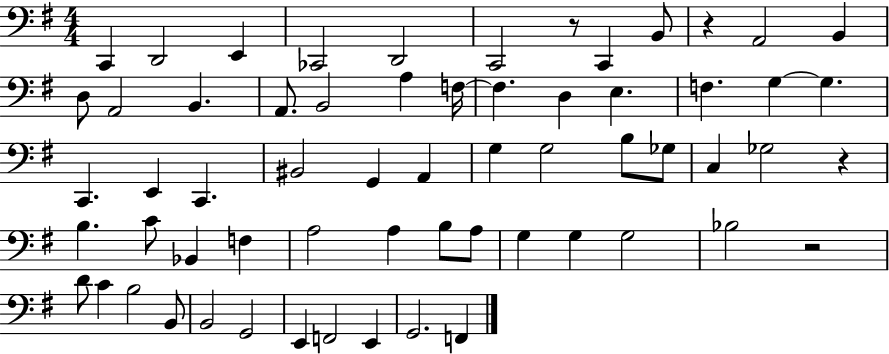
C2/q D2/h E2/q Cb2/h D2/h C2/h R/e C2/q B2/e R/q A2/h B2/q D3/e A2/h B2/q. A2/e. B2/h A3/q F3/s F3/q. D3/q E3/q. F3/q. G3/q G3/q. C2/q. E2/q C2/q. B#2/h G2/q A2/q G3/q G3/h B3/e Gb3/e C3/q Gb3/h R/q B3/q. C4/e Bb2/q F3/q A3/h A3/q B3/e A3/e G3/q G3/q G3/h Bb3/h R/h D4/e C4/q B3/h B2/e B2/h G2/h E2/q F2/h E2/q G2/h. F2/q